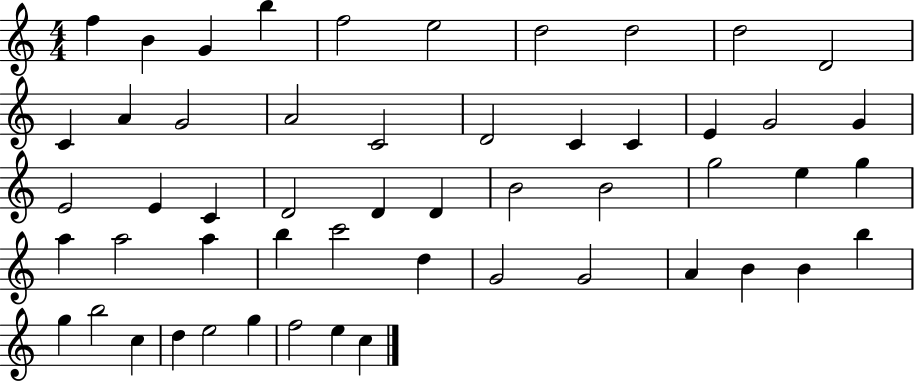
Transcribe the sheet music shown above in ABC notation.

X:1
T:
M:4/4
L:1/8
K:C
f2 B2 G2 b2 | f4 e4 | d4 d4 | d4 D4 |
C2 A2 G4 | A4 C4 | D4 C2 C2 | E2 G4 G2 |
E4 E2 C2 | D4 D2 D2 | B4 B4 | g4 e2 g2 |
a2 a4 a2 | b2 c'4 d2 | G4 G4 | A2 B2 B2 b2 |
g2 b4 c2 | d2 e4 g2 | f4 e2 c2 |]